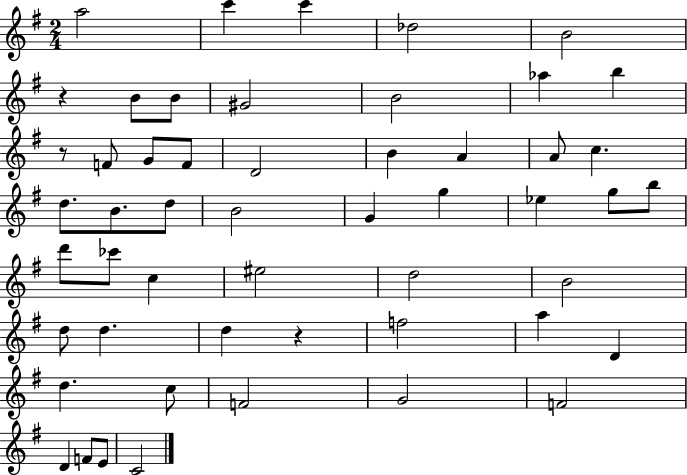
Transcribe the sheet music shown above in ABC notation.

X:1
T:
M:2/4
L:1/8
K:G
a4 | c'2 c'2 | _d4 | B4 |
z2 B B | ^G4 | B4 | _a2 b2 |
z =F G =F | D4 | B2 A2 | A c3 |
d3/2 B3/2 d | B4 | G2 g2 | _e2 g b |
d' _c' =c2 | ^e4 | d4 | B4 |
d d3 | d2 z2 | =f4 | a2 D2 |
d3 c | =F4 | G4 | =F4 |
D2 =F E | C4 |]